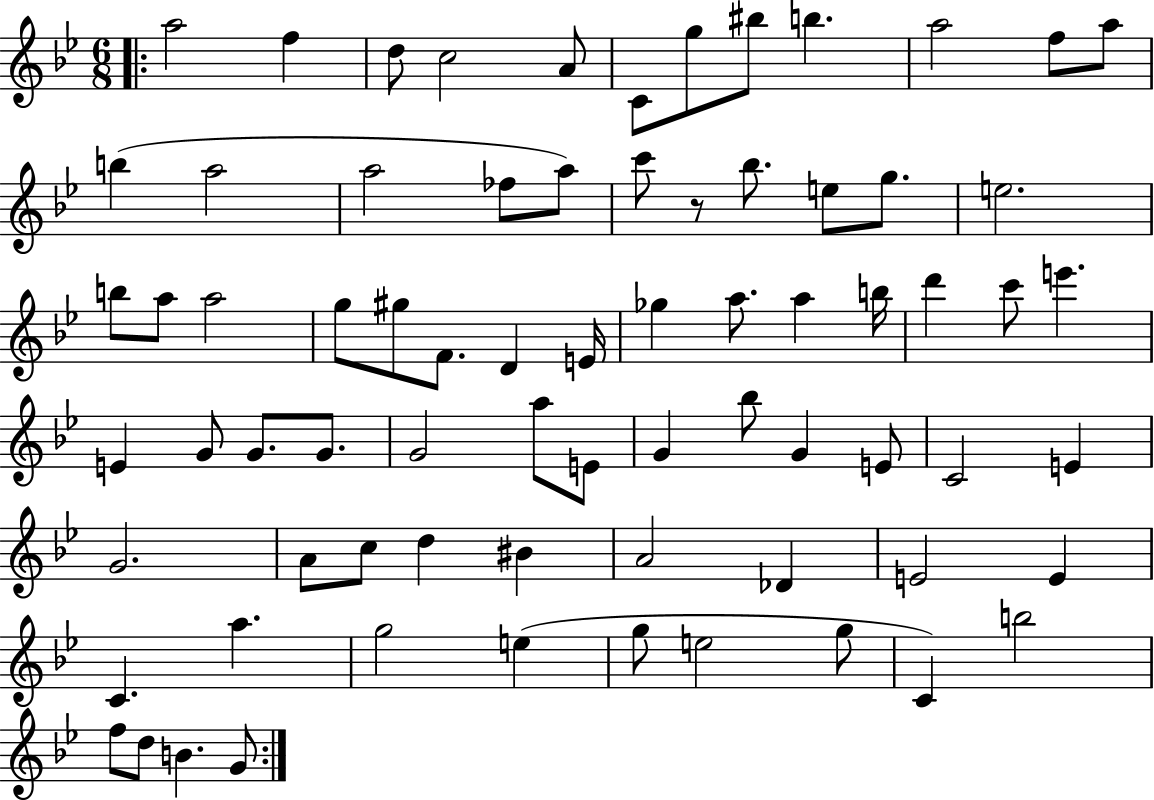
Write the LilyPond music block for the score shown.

{
  \clef treble
  \numericTimeSignature
  \time 6/8
  \key bes \major
  \repeat volta 2 { \bar ".|:" a''2 f''4 | d''8 c''2 a'8 | c'8 g''8 bis''8 b''4. | a''2 f''8 a''8 | \break b''4( a''2 | a''2 fes''8 a''8) | c'''8 r8 bes''8. e''8 g''8. | e''2. | \break b''8 a''8 a''2 | g''8 gis''8 f'8. d'4 e'16 | ges''4 a''8. a''4 b''16 | d'''4 c'''8 e'''4. | \break e'4 g'8 g'8. g'8. | g'2 a''8 e'8 | g'4 bes''8 g'4 e'8 | c'2 e'4 | \break g'2. | a'8 c''8 d''4 bis'4 | a'2 des'4 | e'2 e'4 | \break c'4. a''4. | g''2 e''4( | g''8 e''2 g''8 | c'4) b''2 | \break f''8 d''8 b'4. g'8 | }
}